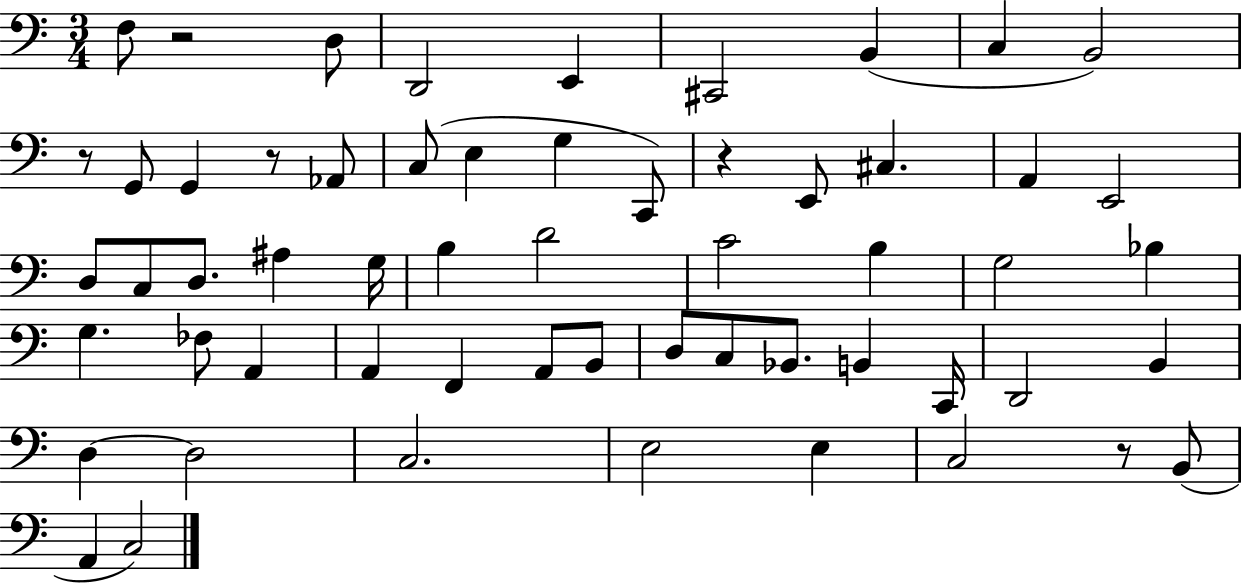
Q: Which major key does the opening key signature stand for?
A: C major